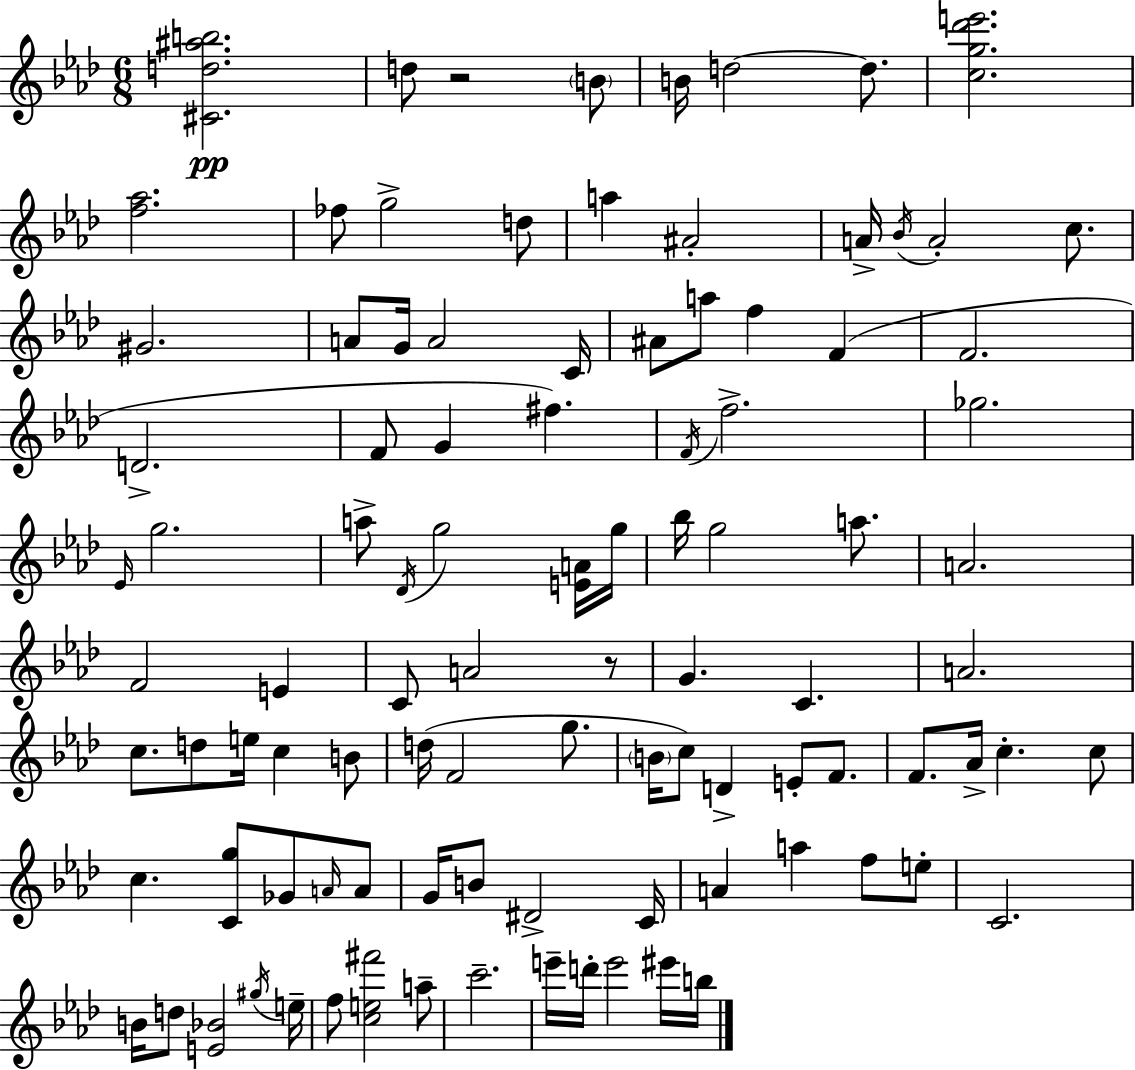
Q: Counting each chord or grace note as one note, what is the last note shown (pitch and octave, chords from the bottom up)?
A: B5